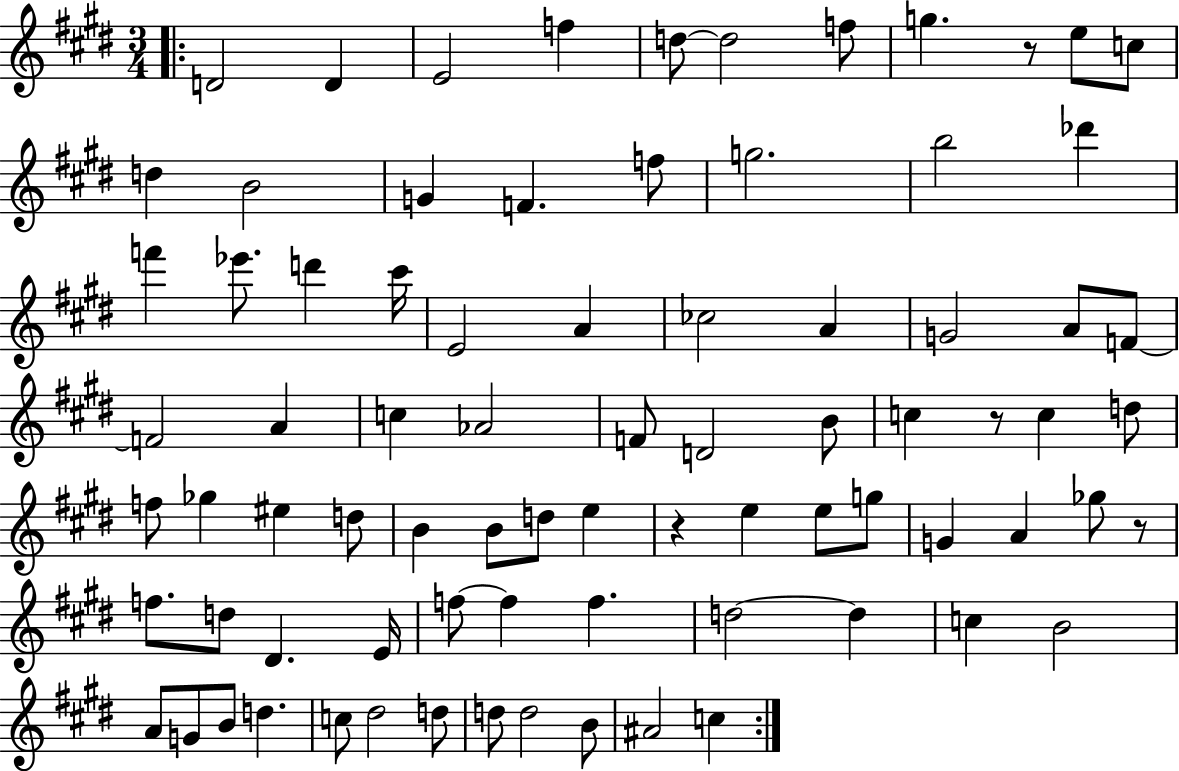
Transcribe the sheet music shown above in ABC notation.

X:1
T:
M:3/4
L:1/8
K:E
|: =D4 =D2 | E4 =f2 | =d- =d4 =f | =g3 z e =c |
=d2 B4 | =G2 =F3 =f | =g6 | b4 _d'2 |
=f'2 _e'3/2 =d'2 c'/2 | E4 A2 | _c4 A2 | =G4 A =F- |
=F4 A2 | =c2 _A4 | =F =D4 B | =c2 z =c2 =d |
=f _g2 ^e2 =d | B2 B =d e2 | z2 e2 e =g | =G2 A2 _g z |
=f3/2 =d ^D3 E/2 | =f- =f2 =f3 | =d4- =d2 | =c2 B4 |
A =G B =d3 | =c d4 =d | =d =d4 B | ^A4 =c2 :|